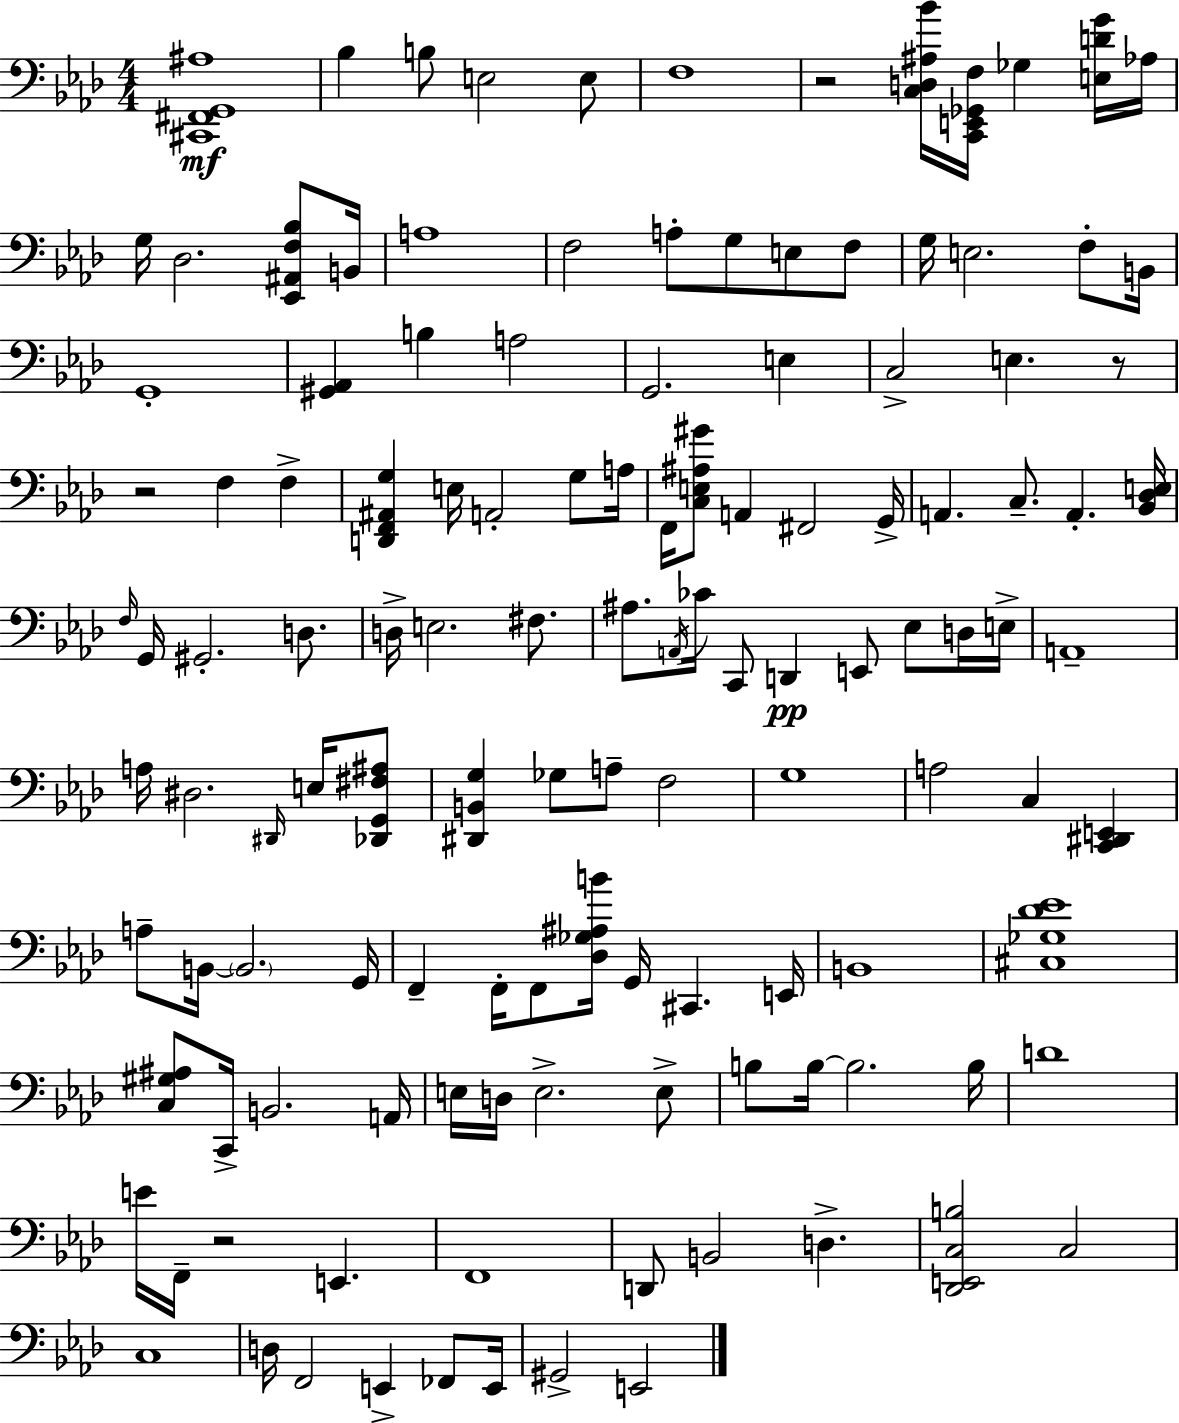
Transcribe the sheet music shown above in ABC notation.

X:1
T:
M:4/4
L:1/8
K:Ab clef=bass
!mf![^C,,^F,,G,,^A,]8 | B,2 =B, =E,4 =E, | F,8 | z4 [C,=D,^A,B]/2 [C,,=E,,_G,,F,]/2 _G,2 [=E,=D=G]/2 _A,/2 |
G,/2 D,6 [E,,^A,,F,B,] =B,,/2 | =A,8 | F,4 .=A, G, =E, F, | G,/2 =E,6 .F, =B,,/2 |
.G,,8 | [^G,,A,,]2 =B,2 =A,4 | G,,6 =E,2 | !accent!C,4 =E,3 z |
z4 F,2 !accent!F,2 | [=D,,F,,^A,,G,]2 =E,/2 .=A,,4 G, =A,/2 | F,,/2 [C,=E,^A,^G] =A,,2 ^F,,4 !accent!=G,,/2 | =A,,3 !tenuto!C,3/2 .=A,,3 [B,,D,=E,]/2 |
{F,/2} G,,/2 .^G,,6 =D,3/2 | !accent!=D,/2 =E,6 ^F,3/2 | ^A,3/2 {/=A,,/2} _C/2 =C,, !pp!=D,,2 =E,, _E, =D,/2 !accent!=E,/2 | !tenuto!=A,,8 |
=A,/2 ^D,6 {^D,,/2} =E,/2 [_D,,G,,^F,^A,] | [^D,,=B,,G,]2 _G, !tenuto!=A, F,4 | G,8 | =A,4 C,2 [C,,^D,,=E,,]2 |
!tenuto!=A, =B,,/2- =B,,6 G,,/2 | !tenuto!F,,2 .F,,/2 F,, [D,_G,^A,=B]/2 =G,,/2 ^C,,3 =E,,/2 | =B,,8 | [^C,_G,DE]8 |
[C,^G,^A,] !accent!C,,/2 =B,,6 =A,,/2 | =E,/2 =D,/2 !accent!=E,6 !accent!=E, | =B, =B,/2- =B,6 =B,/2 | =D8 |
=E/2 !tenuto!F,,/2 z4 =E,,3 | F,,8 | =D,, =B,,4 !accent!=D,3 | [D,,=E,,C,=B,]4 C,4 |
C,8 | =D,/2 F,,4 !accent!=E,,2 _F,, =E,,/2 | !accent!^G,,4 =E,,4 |]